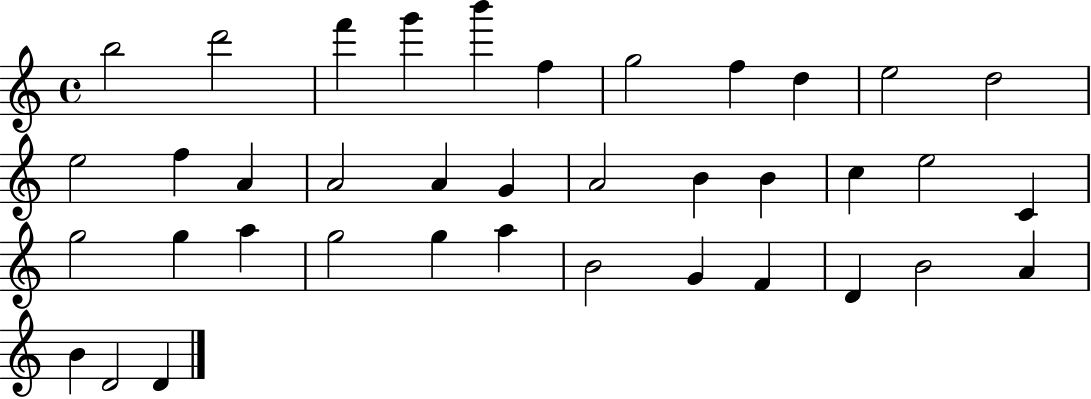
X:1
T:
M:C
L:1/8
K:C
b4 d'4 | f'2 g'2 b'2 f2 | g4 f2 d2 | e4 d4 |
e4 f2 A2 | A4 A2 G2 | A4 B2 B2 | c2 e4 C2 |
g4 g2 a2 | g4 g2 a2 | B4 G2 F2 | D2 B4 A2 |
B2 D4 D2 |]